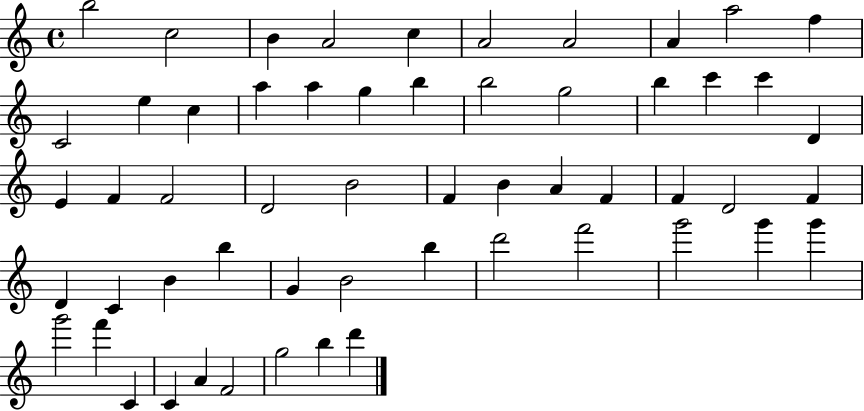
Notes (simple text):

B5/h C5/h B4/q A4/h C5/q A4/h A4/h A4/q A5/h F5/q C4/h E5/q C5/q A5/q A5/q G5/q B5/q B5/h G5/h B5/q C6/q C6/q D4/q E4/q F4/q F4/h D4/h B4/h F4/q B4/q A4/q F4/q F4/q D4/h F4/q D4/q C4/q B4/q B5/q G4/q B4/h B5/q D6/h F6/h G6/h G6/q G6/q G6/h F6/q C4/q C4/q A4/q F4/h G5/h B5/q D6/q